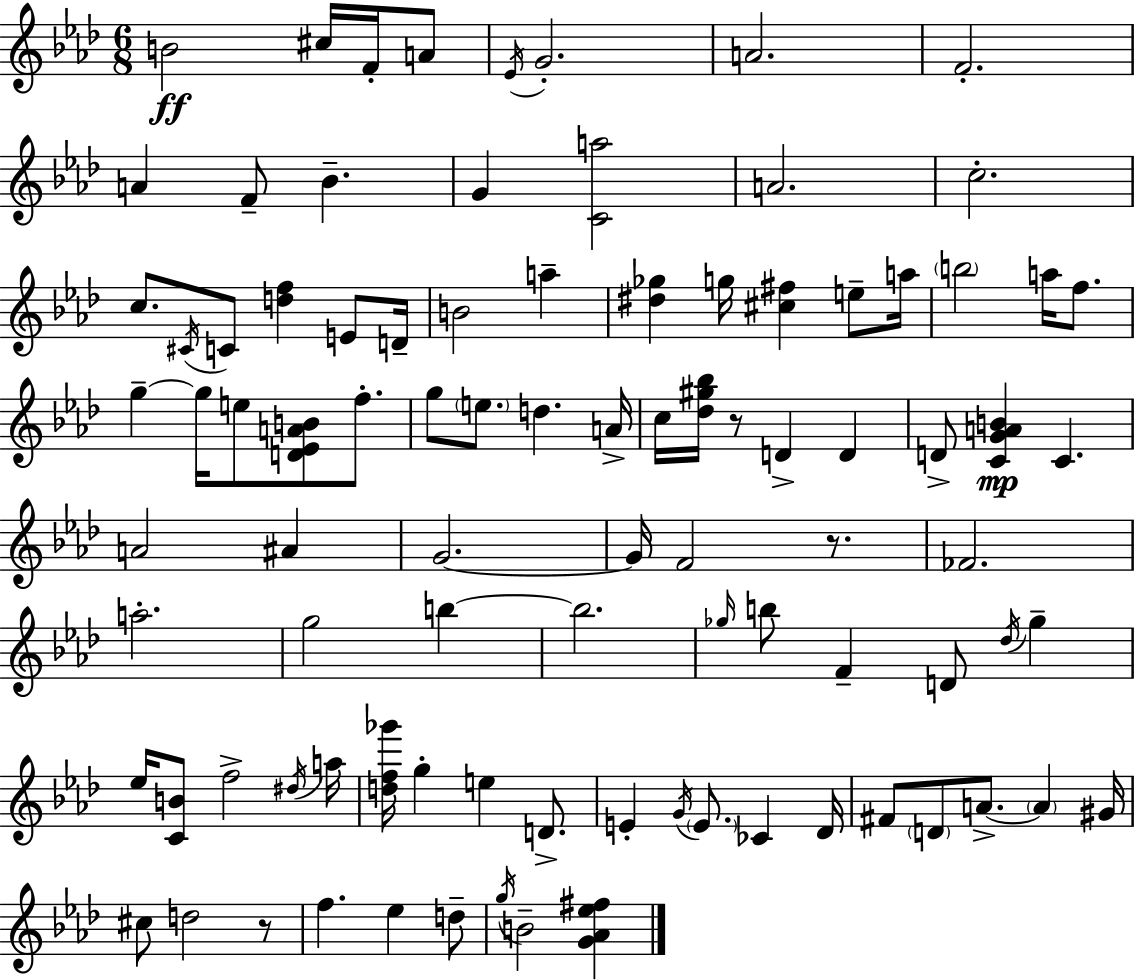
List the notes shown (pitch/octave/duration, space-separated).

B4/h C#5/s F4/s A4/e {Eb4/s} G4/h. A4/h. F4/h. A4/q F4/e Bb4/q. G4/q [C4,A5]/h A4/h. C5/h. C5/e. {C#4/s} C4/e [D5,F5]/q E4/e D4/s B4/h A5/q [D#5,Gb5]/q G5/s [C#5,F#5]/q E5/e A5/s B5/h A5/s F5/e. G5/q G5/s E5/e [D4,Eb4,A4,B4]/e F5/e. G5/e E5/e. D5/q. A4/s C5/s [Db5,G#5,Bb5]/s R/e D4/q D4/q D4/e [C4,G4,A4,B4]/q C4/q. A4/h A#4/q G4/h. G4/s F4/h R/e. Fb4/h. A5/h. G5/h B5/q B5/h. {Gb5/s} B5/e F4/q D4/e {Db5/s} Gb5/q Eb5/s [C4,B4]/e F5/h {D#5/s} A5/s [D5,F5,Gb6]/s G5/q E5/q D4/e. E4/q {G4/s} E4/e. Cb4/q Db4/s F#4/e D4/e A4/e. A4/q G#4/s C#5/e D5/h R/e F5/q. Eb5/q D5/e {G5/s} B4/h [G4,Ab4,Eb5,F#5]/q